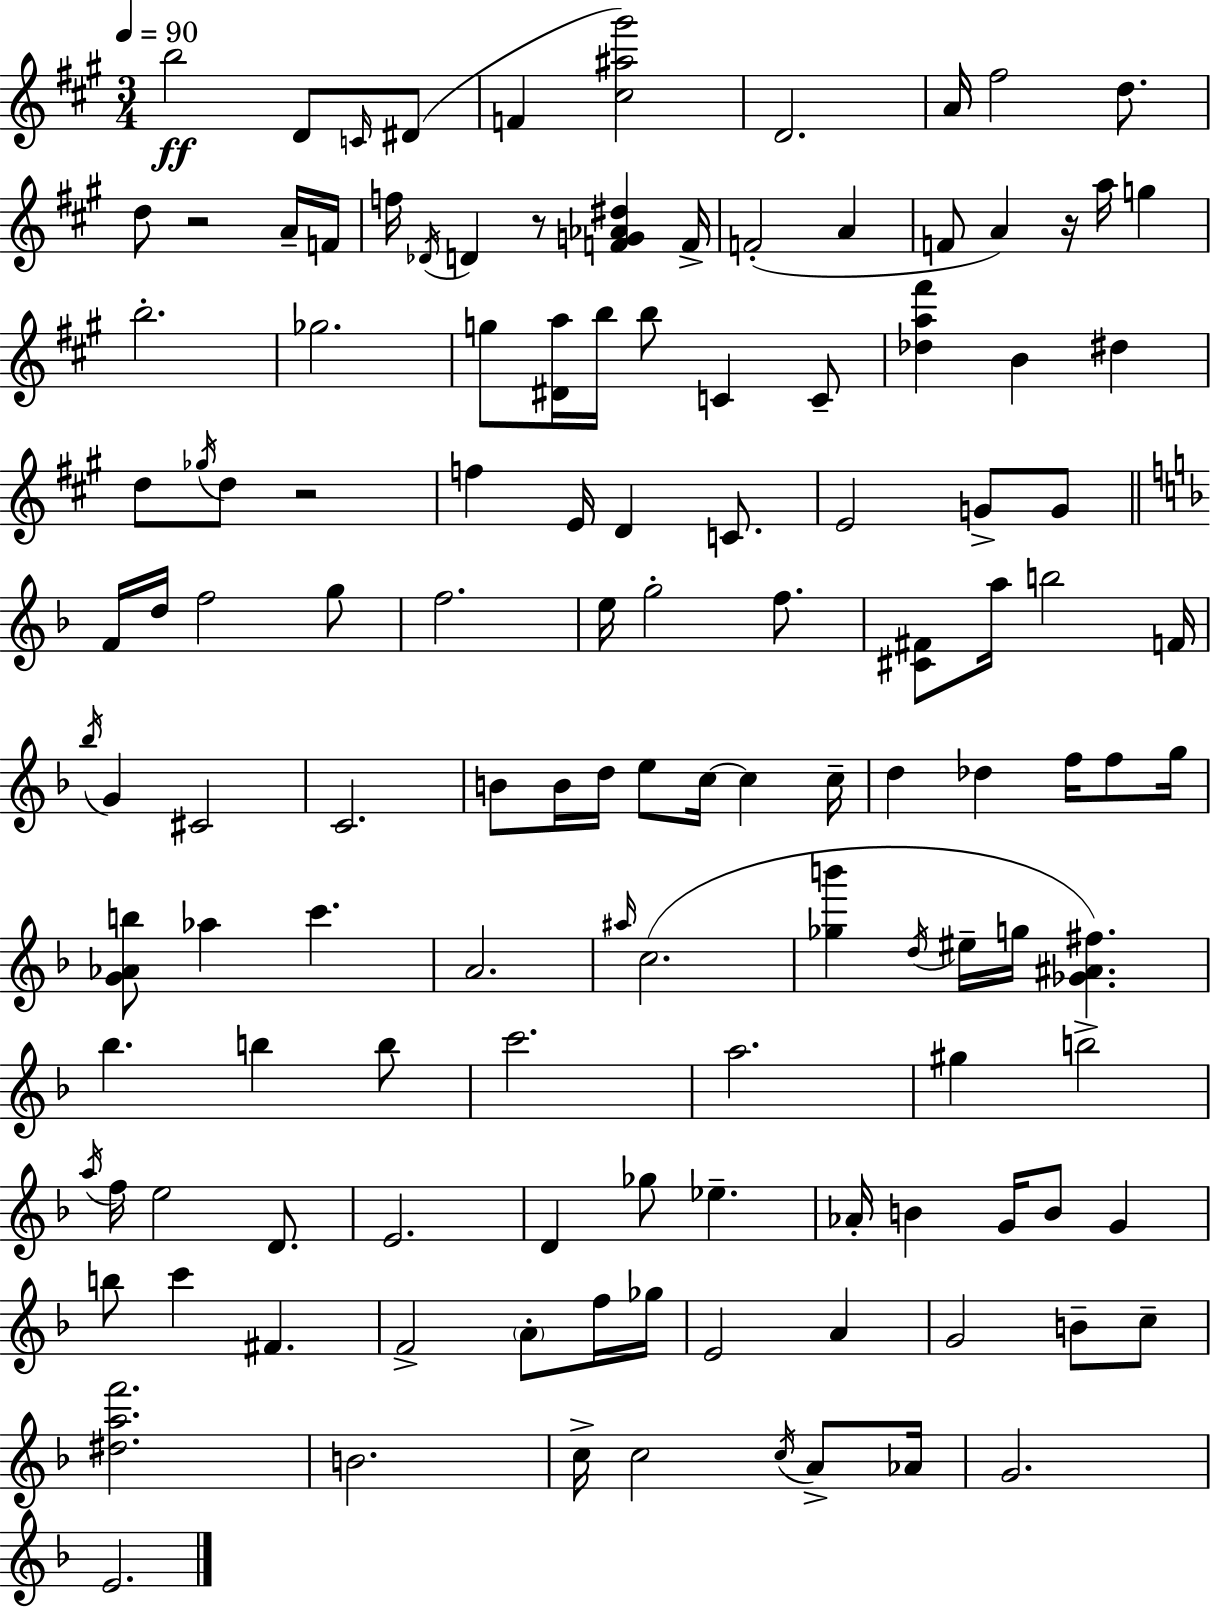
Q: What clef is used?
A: treble